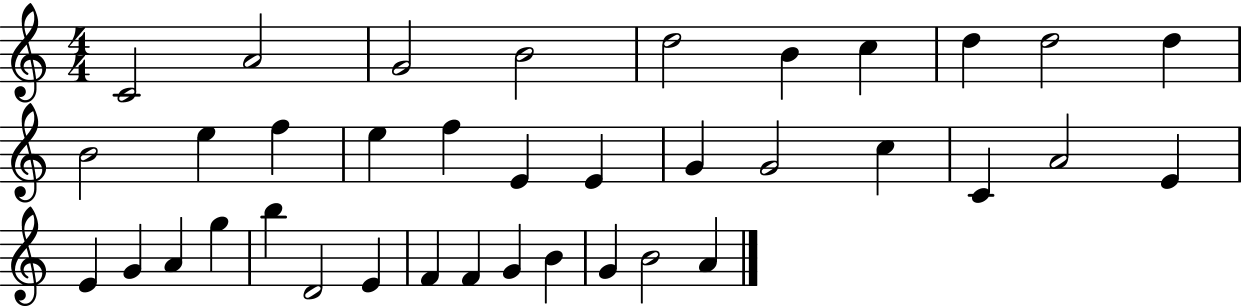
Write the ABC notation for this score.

X:1
T:
M:4/4
L:1/8
K:C
C4 A4 | G4 B4 | d4 B2 c2 | d2 d4 d2 |
B4 e2 f2 | e2 f2 E2 E2 | G2 G4 c2 | C2 A4 E2 |
E2 G2 A2 g2 | b2 D4 E2 | F2 F2 G2 B2 | G2 B4 A2 |]